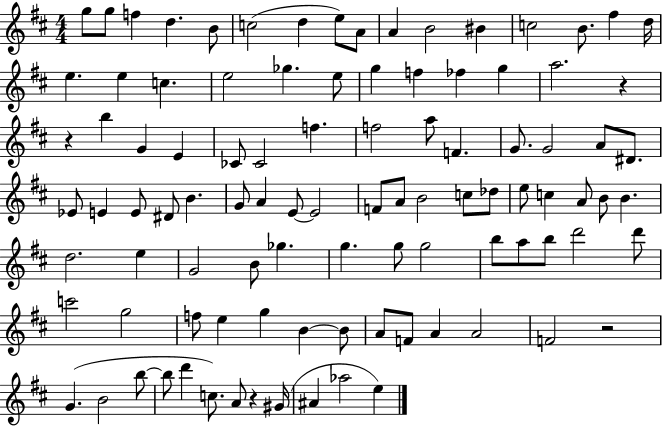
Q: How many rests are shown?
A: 4